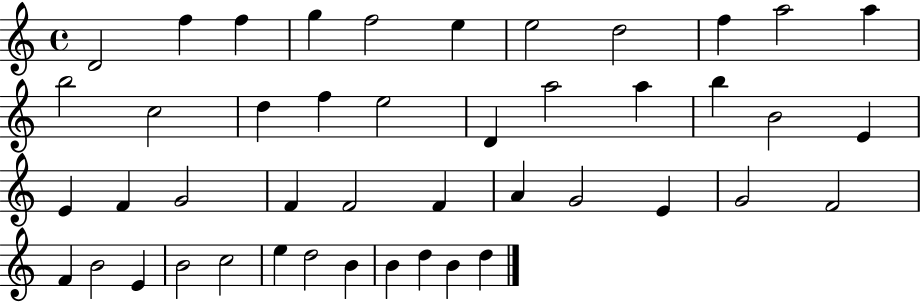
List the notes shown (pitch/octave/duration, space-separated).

D4/h F5/q F5/q G5/q F5/h E5/q E5/h D5/h F5/q A5/h A5/q B5/h C5/h D5/q F5/q E5/h D4/q A5/h A5/q B5/q B4/h E4/q E4/q F4/q G4/h F4/q F4/h F4/q A4/q G4/h E4/q G4/h F4/h F4/q B4/h E4/q B4/h C5/h E5/q D5/h B4/q B4/q D5/q B4/q D5/q